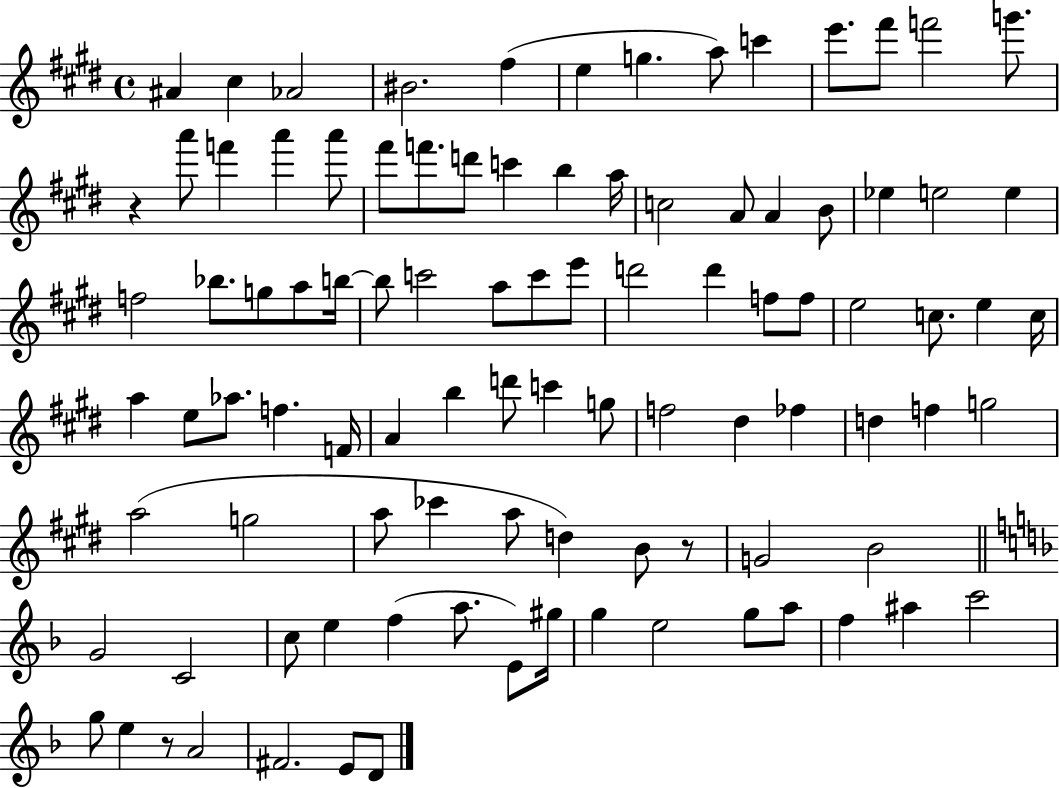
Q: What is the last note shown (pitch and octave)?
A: D4